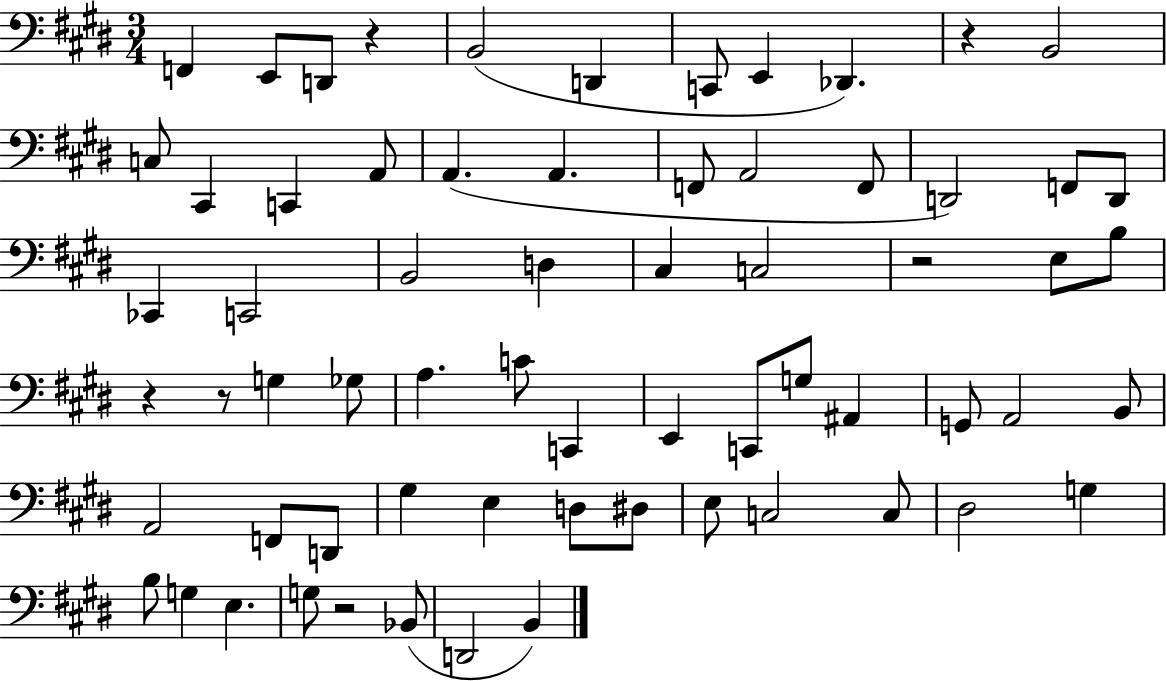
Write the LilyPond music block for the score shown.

{
  \clef bass
  \numericTimeSignature
  \time 3/4
  \key e \major
  f,4 e,8 d,8 r4 | b,2( d,4 | c,8 e,4 des,4.) | r4 b,2 | \break c8 cis,4 c,4 a,8 | a,4.( a,4. | f,8 a,2 f,8 | d,2) f,8 d,8 | \break ces,4 c,2 | b,2 d4 | cis4 c2 | r2 e8 b8 | \break r4 r8 g4 ges8 | a4. c'8 c,4 | e,4 c,8 g8 ais,4 | g,8 a,2 b,8 | \break a,2 f,8 d,8 | gis4 e4 d8 dis8 | e8 c2 c8 | dis2 g4 | \break b8 g4 e4. | g8 r2 bes,8( | d,2 b,4) | \bar "|."
}